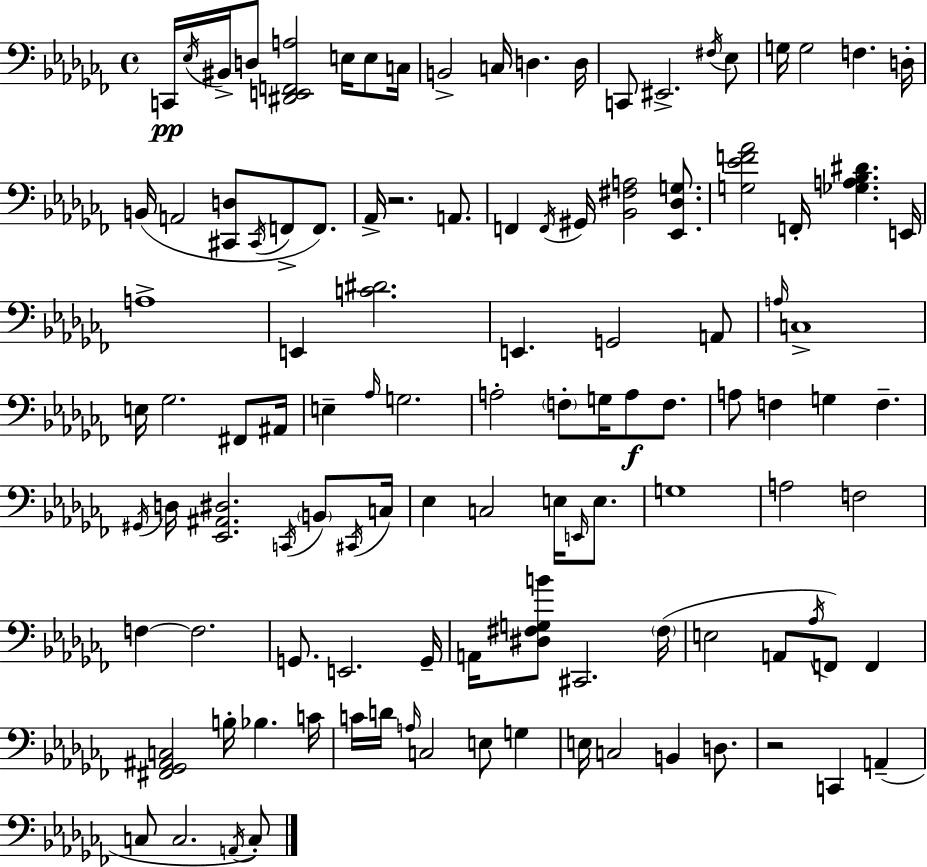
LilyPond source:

{
  \clef bass
  \time 4/4
  \defaultTimeSignature
  \key aes \minor
  c,16\pp \acciaccatura { ees16 } bis,16-> d8 <dis, e, f, a>2 e16 e8 c16 | b,2-> c16 d4. d16 | c,8 eis,2.-> \acciaccatura { fis16 } ees8 | g16 g2 f4. d16-. | \break b,16( a,2 <cis, d>8 \acciaccatura { cis,16 } f,8-> f,8.) | aes,16-> r2. a,8. | f,4 \acciaccatura { f,16 } gis,16 <bes, fis a>2 <ees, des g>8. | <g ees' f' aes'>2 f,16-. <ges a bes dis'>4. e,16 | \break a1-> | e,4 <c' dis'>2. | e,4. g,2 a,8 | \grace { a16 } c1-> | \break e16 ges2. fis,8 ais,16 | e4-- \grace { aes16 } g2. | a2-. \parenthesize f8-. g16 a8\f f8. | a8 f4 g4 f4.-- | \break \acciaccatura { gis,16 } d16 <ees, ais, dis>2. \acciaccatura { c,16 } \parenthesize b,8 \acciaccatura { cis,16 } c16 | ees4 c2 e16 \grace { e,16 } e8. | g1 | a2 f2 | \break f4~ f2. | g,8. e,2. g,16-- | a,16 <dis fis g b'>8 cis,2. \parenthesize fis16( | e2 a,8 \acciaccatura { aes16 }) f,8 f,4 | \break <fis, ges, ais, c>2 b16-. bes4. c'16 | c'16 d'16 \grace { a16 } c2 e8 g4 | e16 c2 b,4 d8. | r2 c,4 a,4--( | \break c8 c2. \acciaccatura { a,16 } c8-.) | \bar "|."
}